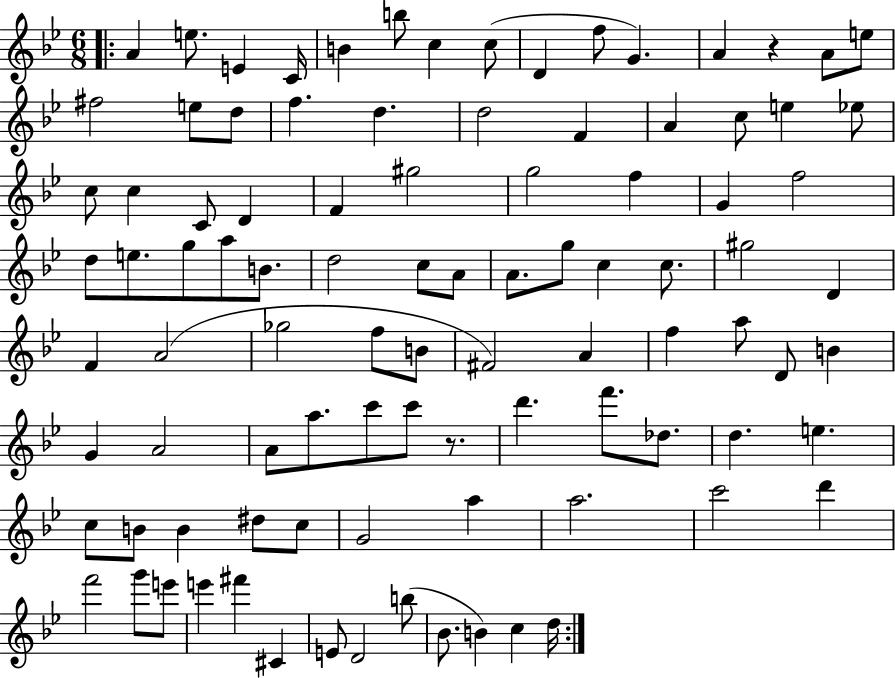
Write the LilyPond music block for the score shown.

{
  \clef treble
  \numericTimeSignature
  \time 6/8
  \key bes \major
  \repeat volta 2 { \bar ".|:" a'4 e''8. e'4 c'16 | b'4 b''8 c''4 c''8( | d'4 f''8 g'4.) | a'4 r4 a'8 e''8 | \break fis''2 e''8 d''8 | f''4. d''4. | d''2 f'4 | a'4 c''8 e''4 ees''8 | \break c''8 c''4 c'8 d'4 | f'4 gis''2 | g''2 f''4 | g'4 f''2 | \break d''8 e''8. g''8 a''8 b'8. | d''2 c''8 a'8 | a'8. g''8 c''4 c''8. | gis''2 d'4 | \break f'4 a'2( | ges''2 f''8 b'8 | fis'2) a'4 | f''4 a''8 d'8 b'4 | \break g'4 a'2 | a'8 a''8. c'''8 c'''8 r8. | d'''4. f'''8. des''8. | d''4. e''4. | \break c''8 b'8 b'4 dis''8 c''8 | g'2 a''4 | a''2. | c'''2 d'''4 | \break f'''2 g'''8 e'''8 | e'''4 fis'''4 cis'4 | e'8 d'2 b''8( | bes'8. b'4) c''4 d''16 | \break }
}